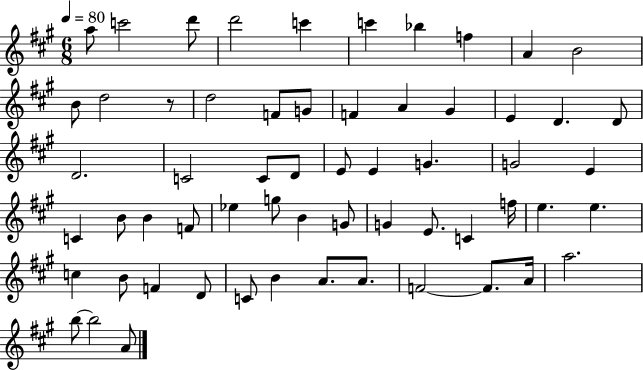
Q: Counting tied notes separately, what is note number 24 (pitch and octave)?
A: C4